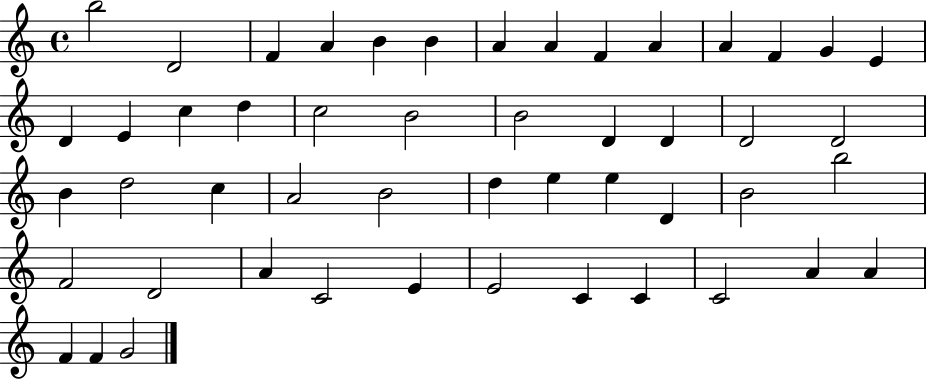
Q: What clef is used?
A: treble